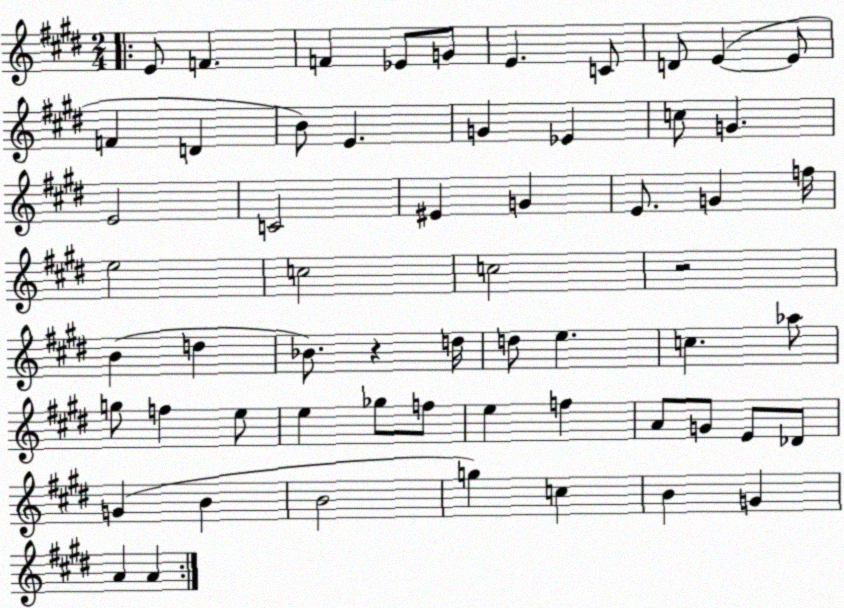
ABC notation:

X:1
T:
M:2/4
L:1/8
K:E
|: E =F3 | =F2 _E =G | E3 =C | =D (E2- E |
=F2 =D2 | B) E3 | =G2 _E2 | =c =G3 |
E4 | =C4 | ^E2 =G2 | E3/2 =G2 =f/2 |
e4 | =c4 | =c4 | z4 |
(B2 =d2 | _B3/2) z2 =d/2 | =d e3 | =c3 _a |
=g =f2 e | e2 _g =f | e2 =f2 | A =G E _D |
(=G2 B2 | B4 | =g2) =c2 | B2 =G2 |
A2 A2 :|